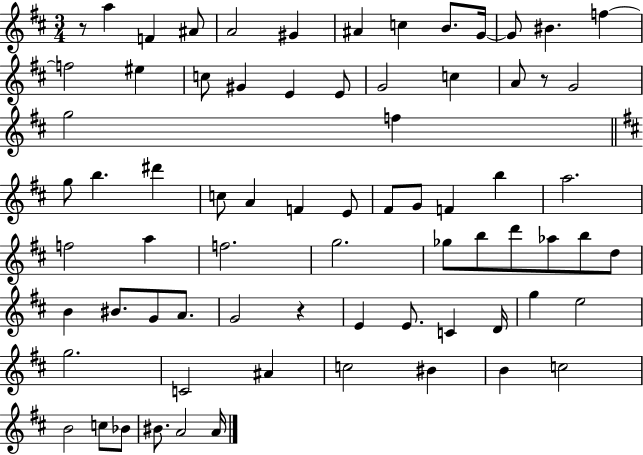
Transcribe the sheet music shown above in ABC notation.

X:1
T:
M:3/4
L:1/8
K:D
z a2 =F2 ^A | A4 ^G2 | ^A2 =c2 B3/2 G/2- | G ^B3 =f2- |
=f4 ^e2 | =c ^G2 E2 E | G4 =c2 | A z G4 |
g4 =f2 ||
K:Bm
g b3 ^d'2 | =c A2 =F2 E | F G =F2 b2 | a6 |
=f4 a2 | =f6 | g6 | _g b d' _a b d |
B2 ^B3/2 G A3/2 | G4 z2 | E2 E3/2 =C2 D/2 | g2 e4 |
g6 | =C4 ^A2 | =c4 ^B2 | B2 =c4 |
B4 =c _B | ^B3/2 A4 A/2 |]